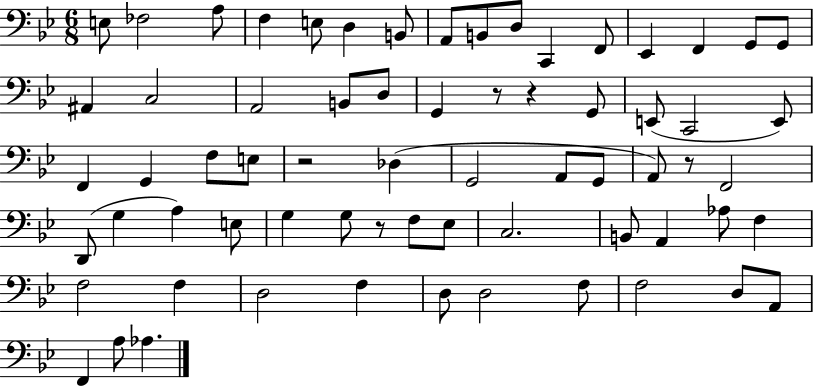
X:1
T:
M:6/8
L:1/8
K:Bb clef=bass
=E, _F,4 A, | F,2 =E, D,2 =B,, | A,, =B,, D, C,,2 F,, | E,,2 F,,2 G,, G,, |
^A,,2 C,4 | A,,4 =B,, D, | G,,2 z z2 G,, | (=E,, C,,4 =E,,) |
F,,2 G,,2 F, =E, | z4 (_D,2 | G,,4 A,, G,, | A,,) z F,,4 |
(D,, G,2 A,2) =E, | G,2 G, z F, E, | C,6 | =B,, A,,2 _A, F,2 |
F,4 F,2 | D,4 F,2 | D, D,4 F, | F,4 D, A,, |
F,,2 A, _A,3 |]